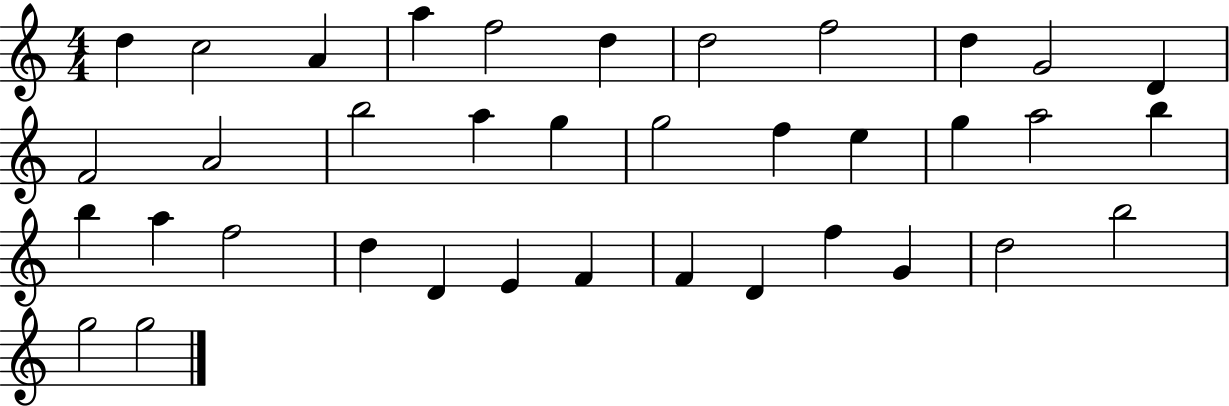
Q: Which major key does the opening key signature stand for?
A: C major